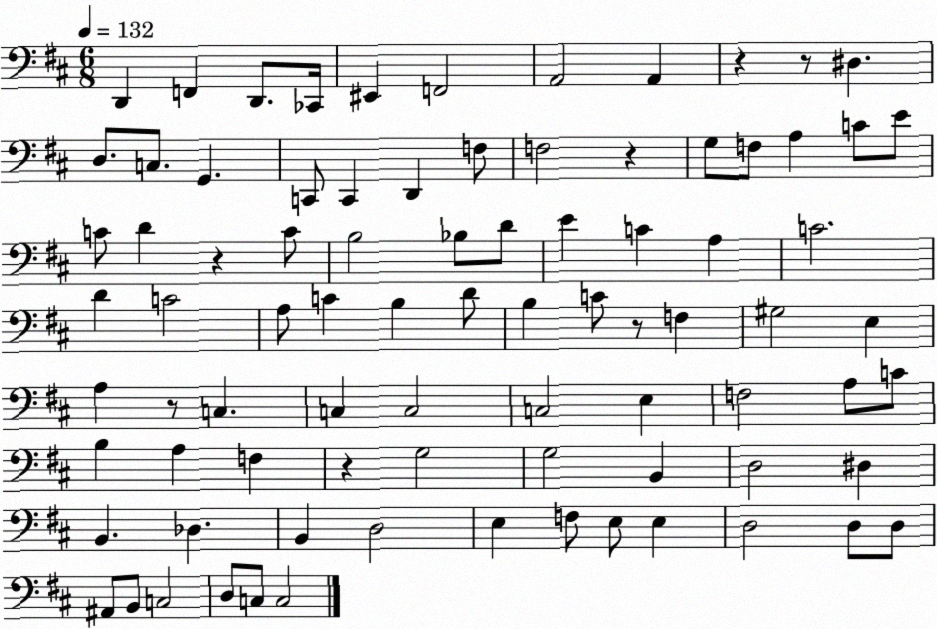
X:1
T:
M:6/8
L:1/8
Q:1/4=132
K:D clef=bass
D,,2 =F,,2 D,,3/2 _C,,/2 | ^E,,2 =F,,4 | A,,4 A,,2 | z2 z ^D,3 |
D,3/2 =C,3/2 G,,3 | =C,, =C,,2 D,,2 =F, | =F,4 z2 | G, =F, A,2 =C E |
=C D2 z2 =C | B,4 _B, D | E2 =C2 A,2 | =C6 |
D2 =C4 | A, =C2 B,2 D | B,2 =C z =F,2 | ^G,4 E,2 |
A,2 z =C,3 | =C,2 =C,4 | =C,4 E,2 | =F,4 A, =C |
B,2 A,2 =F,2 | z2 G,4 | G,4 B,,2 | D,4 ^D,2 |
B,,3 _D,3 | B,,2 D,4 | E,2 =F, E, E,2 | D,4 D, D, |
^A,, B,, =C,4 | D, =C, =C,4 |]